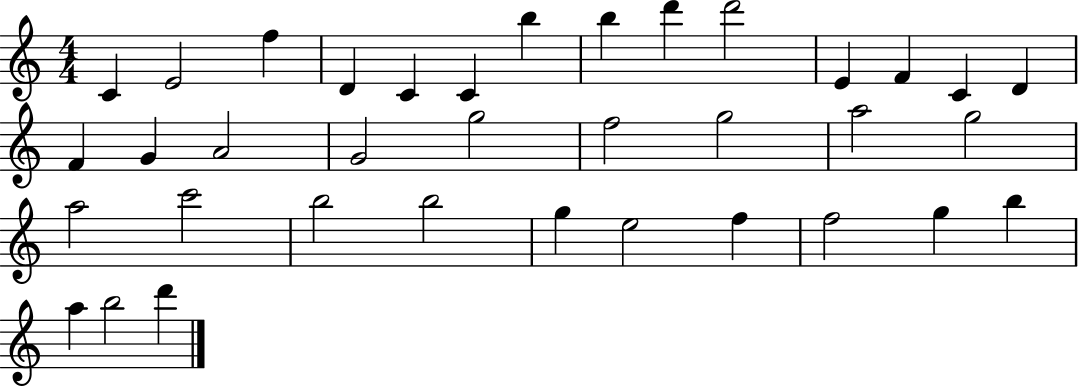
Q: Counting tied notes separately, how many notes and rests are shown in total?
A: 36